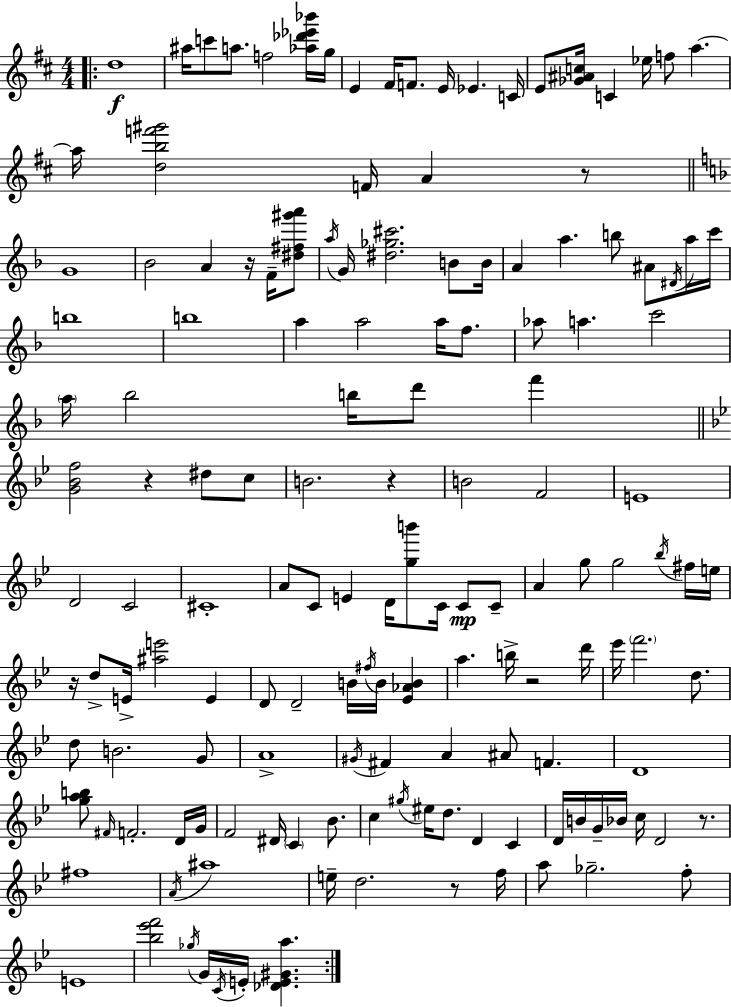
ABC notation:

X:1
T:
M:4/4
L:1/8
K:D
|: !f!d8 | ^a/2 =c' =a3/2 =f4 [_a_d'_e'_b']/2 g/2 | E2 F/2 =F3/2 E/2 _E3 =C/2 | E [_G^A=c]/2 =C2 _e/2 =f =a3- |
a/2 [db=f'^g']4 =F/2 A2 z ||
K:Dm
G8 | B4 A2 z/2 !tenuto!F/2 [^d^f^g'a'] | {/a/2} G/2 [^d_g^c']6 =B =B/2 | A2 a3 =b ^A {/^D/2} =a/2 c'/2 |
=b8 | =b8 | a2 a4 a/2 f3/2 | _a =a3 c'4 |
a/2 b4 =b/2 d' f'2 ||
K:Gm
[GBf]4 z2 ^d c | =B6 z2 | =B4 F4 | =E8 |
D4 C4 | .^C8 | A C =E2 D/2 [g=b'] C/2 !mp!C !tenuto!C | A2 g g4 {/b/2} ^f/2 =e/2 |
z/2 !accent!d !accent!=E/2 [^a=e']4 =E2 | D !tenuto!D4 =B/2 {/^f/2} =B/2 [E_A=B]2 | a3 !accent!=b/2 z4 d'/2 | e'/2 f'6 d3/2 |
d =B6 G | !accent!A8 | {/^G/2} ^F2 A2 ^A =F3 | D8 |
[ga=b] {^F/2} .=F6 D/2 G/2 | F4 ^D/2 C2 B3/2 | c2 {/^g/2} ^e/2 d3/2 D2 C2 | D/2 =B/2 !tenuto!G/2 _B/2 c/2 D4 z3/2 |
^f8 | {/A/2} ^a8 | !tenuto!=e/2 d6 z f/2 | a !tenuto!_g6 .f |
=E8 | [be'f']4 {/_g/2} =G/2 {/C/2} .=E/2 [_D=E^Ga]3 :|